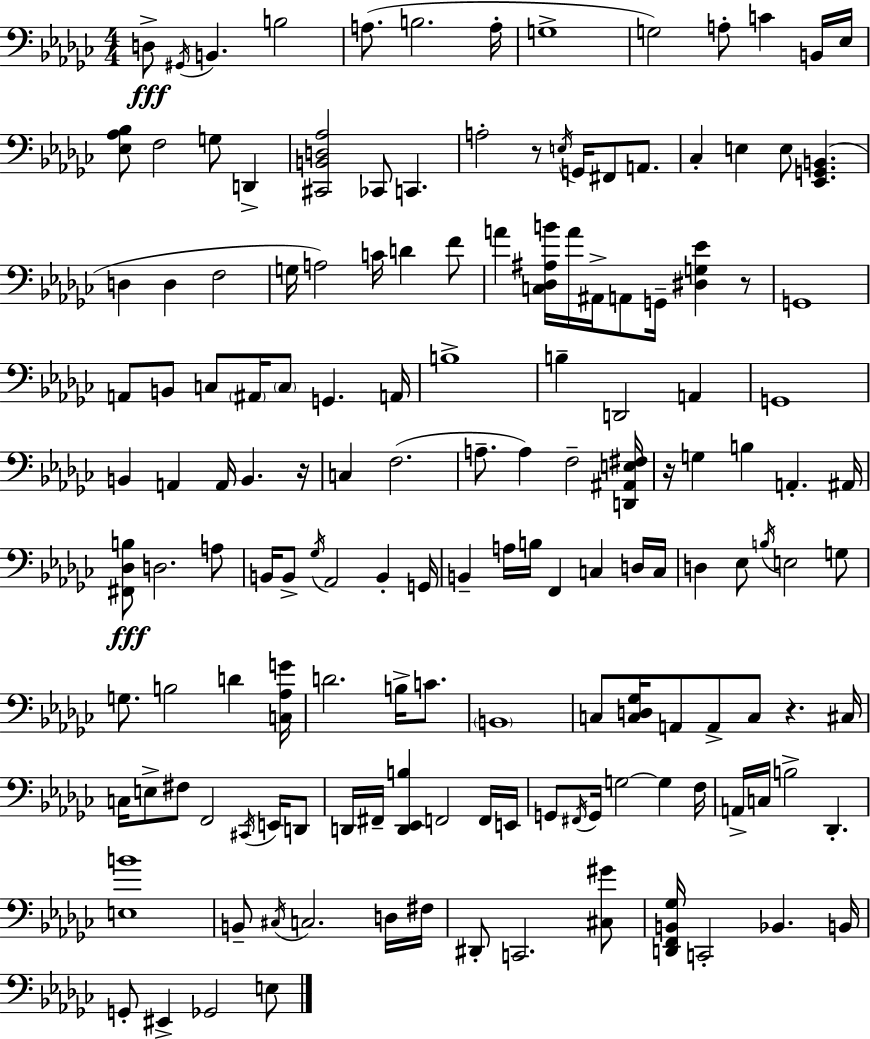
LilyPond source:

{
  \clef bass
  \numericTimeSignature
  \time 4/4
  \key ees \minor
  d8->\fff \acciaccatura { gis,16 } b,4. b2 | a8.( b2. a16-. | g1-> | g2) a8-. c'4 b,16 ees16 | \break <ees aes bes>8 f2 g8 d,4-> | <cis, b, d aes>2 ces,8 c,4. | a2-. r8 \acciaccatura { e16 } g,16 fis,8 a,8. | ces4-. e4 e8 <ees, g, b,>4.( | \break d4 d4 f2 | g16 a2) c'16 d'4 f'8 | a'4 <c des ais b'>16 a'16 ais,16-> a,8 g,16-- <dis g ees'>4 r8 | g,1 | \break a,8 b,8 c8 \parenthesize ais,16 \parenthesize c8 g,4. a,16 | b1-> | b4-- d,2 a,4 | g,1 | \break b,4 a,4 a,16 b,4. r16 | c4 f2.( | a8.-- a4) f2-- <d, ais, e fis>16 | r16 g4 b4 a,4.-. ais,16 | \break <fis, des b>8\fff d2. a8 | b,16 b,8-> \acciaccatura { ges16 } aes,2 b,4-. g,16 | b,4-- a16 b16 f,4 c4 d16 c16 | d4 ees8 \acciaccatura { b16 } e2 g8 | \break g8. b2 d'4 <c aes g'>16 | d'2. b16-> c'8. | \parenthesize b,1 | c8 <c d ges>16 a,8 a,8-> c8 r4. cis16 | \break c16 e8-> fis8 f,2 \acciaccatura { cis,16 } e,16 d,8 | d,16 fis,16-- <d, ees, b>4 f,2 f,16 e,16 | g,8 \acciaccatura { fis,16 } g,16 g2~ g4 f16 | a,16-> c16 b2-> des,4.-. | \break <e b'>1 | b,8-- \acciaccatura { cis16 } c2. d16 fis16 | dis,8-. c,2. <cis gis'>8 | <d, f, b, ges>16 c,2-. bes,4. b,16 | \break g,8-. eis,4-> ges,2 e8 | \bar "|."
}